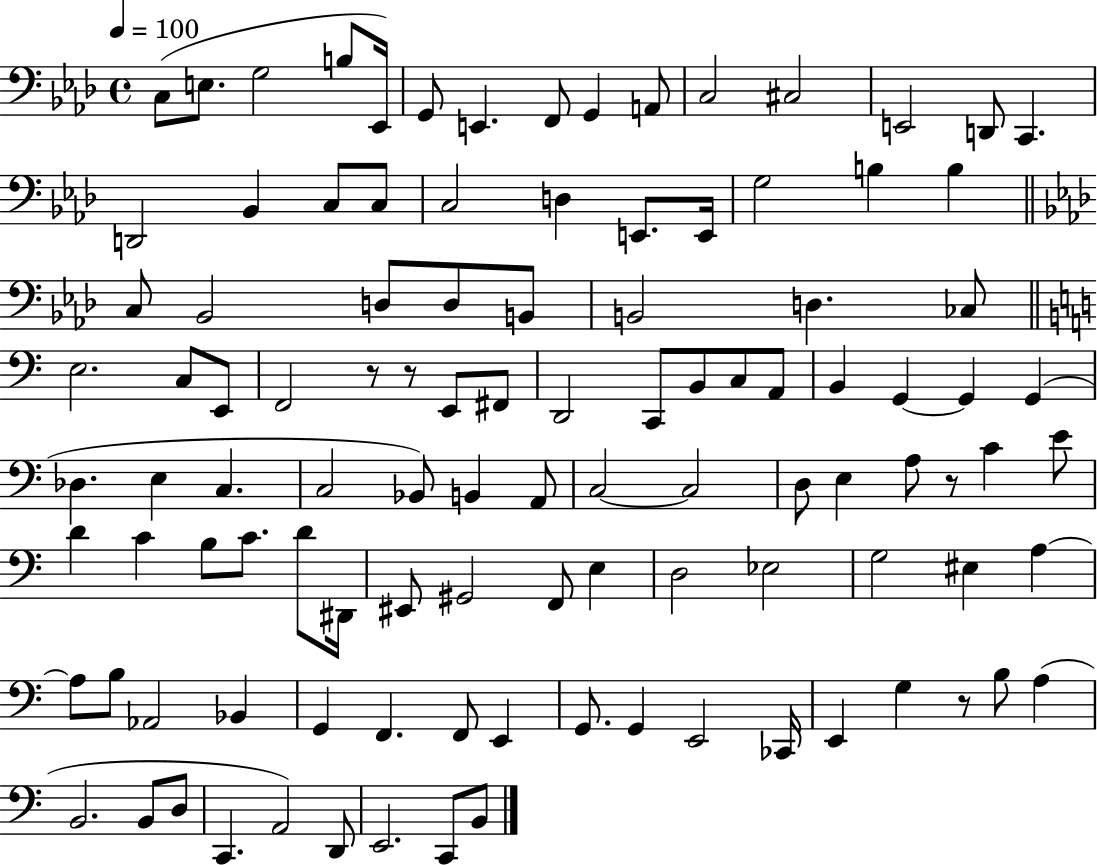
C3/e E3/e. G3/h B3/e Eb2/s G2/e E2/q. F2/e G2/q A2/e C3/h C#3/h E2/h D2/e C2/q. D2/h Bb2/q C3/e C3/e C3/h D3/q E2/e. E2/s G3/h B3/q B3/q C3/e Bb2/h D3/e D3/e B2/e B2/h D3/q. Cb3/e E3/h. C3/e E2/e F2/h R/e R/e E2/e F#2/e D2/h C2/e B2/e C3/e A2/e B2/q G2/q G2/q G2/q Db3/q. E3/q C3/q. C3/h Bb2/e B2/q A2/e C3/h C3/h D3/e E3/q A3/e R/e C4/q E4/e D4/q C4/q B3/e C4/e. D4/e D#2/s E#2/e G#2/h F2/e E3/q D3/h Eb3/h G3/h E#3/q A3/q A3/e B3/e Ab2/h Bb2/q G2/q F2/q. F2/e E2/q G2/e. G2/q E2/h Cb2/s E2/q G3/q R/e B3/e A3/q B2/h. B2/e D3/e C2/q. A2/h D2/e E2/h. C2/e B2/e